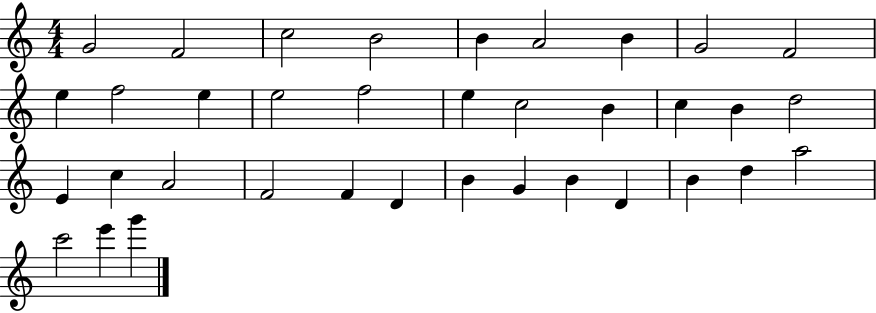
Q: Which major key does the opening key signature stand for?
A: C major